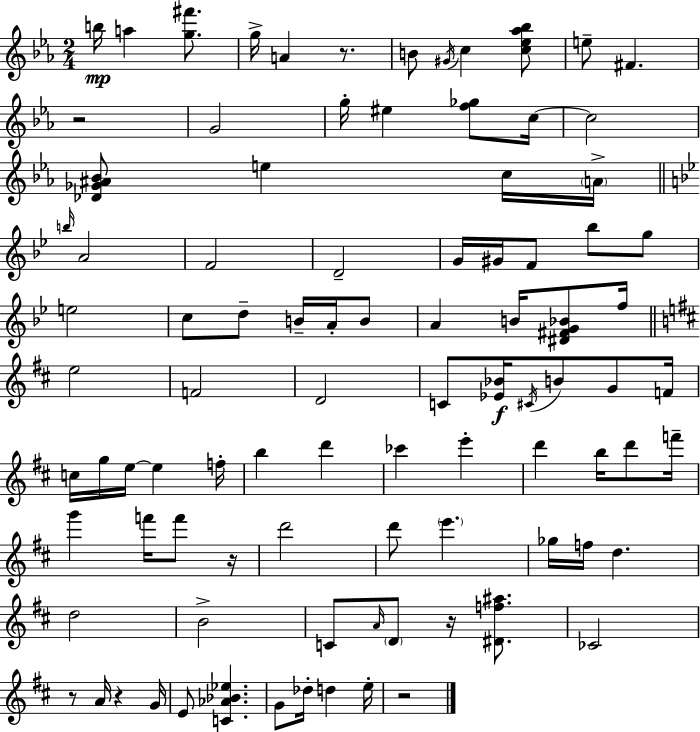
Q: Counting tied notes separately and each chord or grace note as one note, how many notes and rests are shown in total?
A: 93